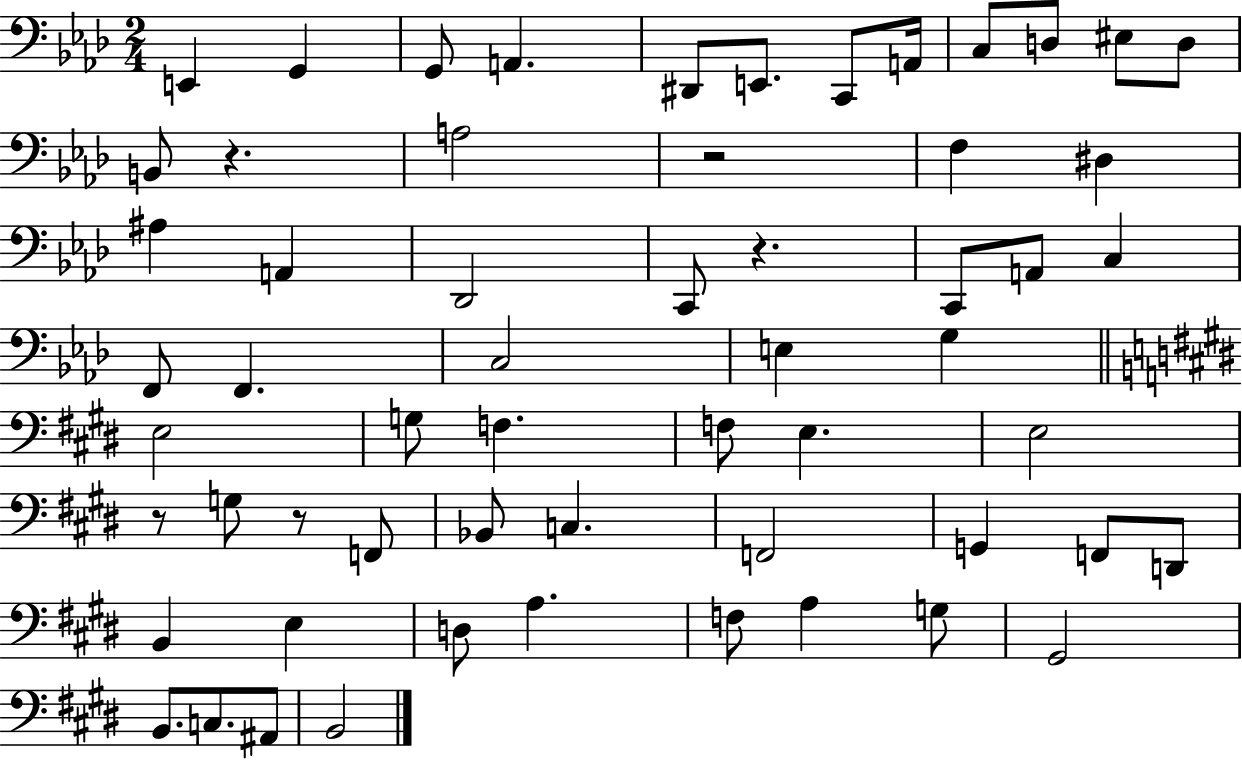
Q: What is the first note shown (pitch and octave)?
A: E2